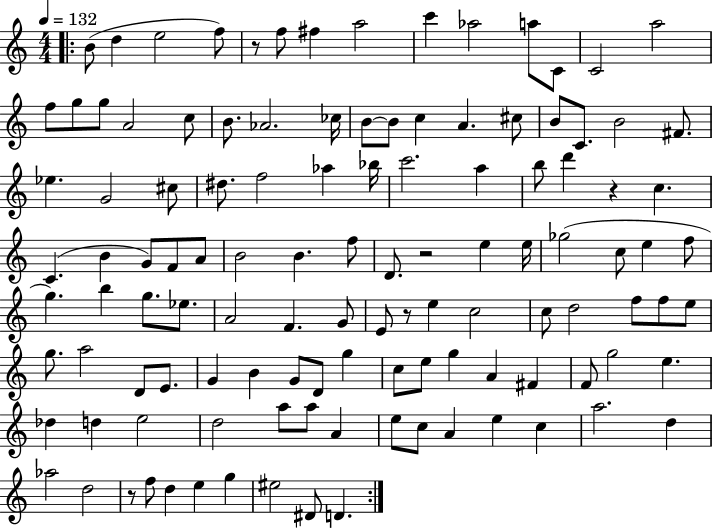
B4/e D5/q E5/h F5/e R/e F5/e F#5/q A5/h C6/q Ab5/h A5/e C4/e C4/h A5/h F5/e G5/e G5/e A4/h C5/e B4/e. Ab4/h. Cb5/s B4/e B4/e C5/q A4/q. C#5/e B4/e C4/e. B4/h F#4/e. Eb5/q. G4/h C#5/e D#5/e. F5/h Ab5/q Bb5/s C6/h. A5/q B5/e D6/q R/q C5/q. C4/q. B4/q G4/e F4/e A4/e B4/h B4/q. F5/e D4/e. R/h E5/q E5/s Gb5/h C5/e E5/q F5/e G5/q. B5/q G5/e. Eb5/e. A4/h F4/q. G4/e E4/e R/e E5/q C5/h C5/e D5/h F5/e F5/e E5/e G5/e. A5/h D4/e E4/e. G4/q B4/q G4/e D4/e G5/q C5/e E5/e G5/q A4/q F#4/q F4/e G5/h E5/q. Db5/q D5/q E5/h D5/h A5/e A5/e A4/q E5/e C5/e A4/q E5/q C5/q A5/h. D5/q Ab5/h D5/h R/e F5/e D5/q E5/q G5/q E#5/h D#4/e D4/q.